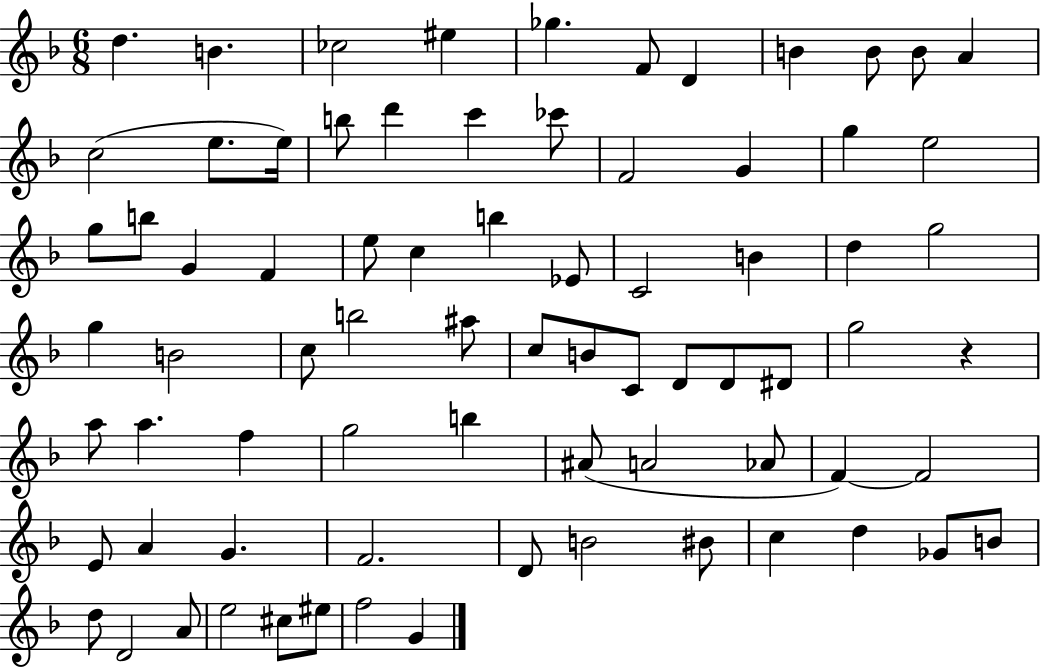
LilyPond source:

{
  \clef treble
  \numericTimeSignature
  \time 6/8
  \key f \major
  d''4. b'4. | ces''2 eis''4 | ges''4. f'8 d'4 | b'4 b'8 b'8 a'4 | \break c''2( e''8. e''16) | b''8 d'''4 c'''4 ces'''8 | f'2 g'4 | g''4 e''2 | \break g''8 b''8 g'4 f'4 | e''8 c''4 b''4 ees'8 | c'2 b'4 | d''4 g''2 | \break g''4 b'2 | c''8 b''2 ais''8 | c''8 b'8 c'8 d'8 d'8 dis'8 | g''2 r4 | \break a''8 a''4. f''4 | g''2 b''4 | ais'8( a'2 aes'8 | f'4~) f'2 | \break e'8 a'4 g'4. | f'2. | d'8 b'2 bis'8 | c''4 d''4 ges'8 b'8 | \break d''8 d'2 a'8 | e''2 cis''8 eis''8 | f''2 g'4 | \bar "|."
}